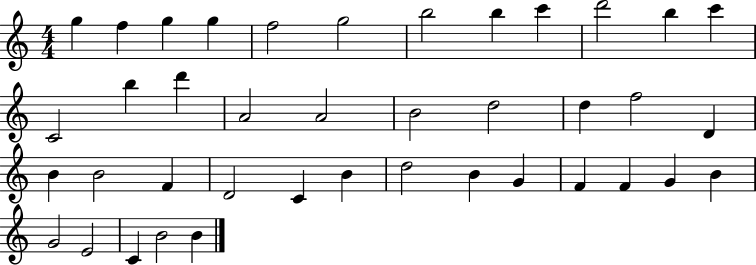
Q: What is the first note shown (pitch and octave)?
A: G5